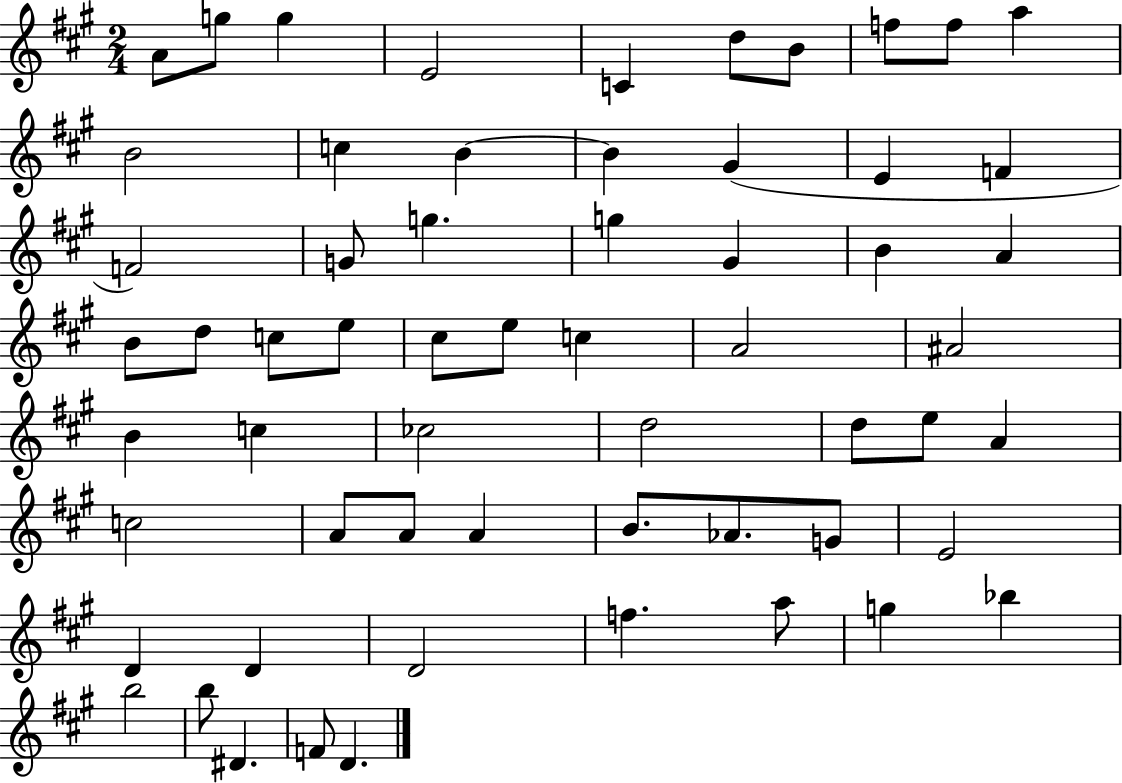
A4/e G5/e G5/q E4/h C4/q D5/e B4/e F5/e F5/e A5/q B4/h C5/q B4/q B4/q G#4/q E4/q F4/q F4/h G4/e G5/q. G5/q G#4/q B4/q A4/q B4/e D5/e C5/e E5/e C#5/e E5/e C5/q A4/h A#4/h B4/q C5/q Cb5/h D5/h D5/e E5/e A4/q C5/h A4/e A4/e A4/q B4/e. Ab4/e. G4/e E4/h D4/q D4/q D4/h F5/q. A5/e G5/q Bb5/q B5/h B5/e D#4/q. F4/e D4/q.